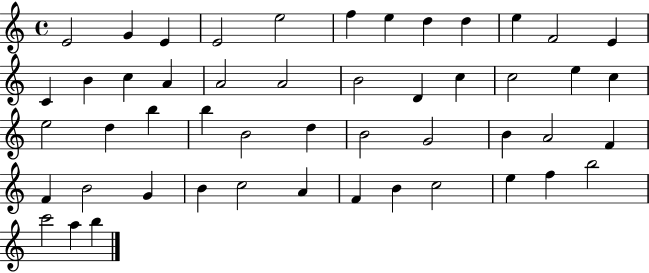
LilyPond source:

{
  \clef treble
  \time 4/4
  \defaultTimeSignature
  \key c \major
  e'2 g'4 e'4 | e'2 e''2 | f''4 e''4 d''4 d''4 | e''4 f'2 e'4 | \break c'4 b'4 c''4 a'4 | a'2 a'2 | b'2 d'4 c''4 | c''2 e''4 c''4 | \break e''2 d''4 b''4 | b''4 b'2 d''4 | b'2 g'2 | b'4 a'2 f'4 | \break f'4 b'2 g'4 | b'4 c''2 a'4 | f'4 b'4 c''2 | e''4 f''4 b''2 | \break c'''2 a''4 b''4 | \bar "|."
}